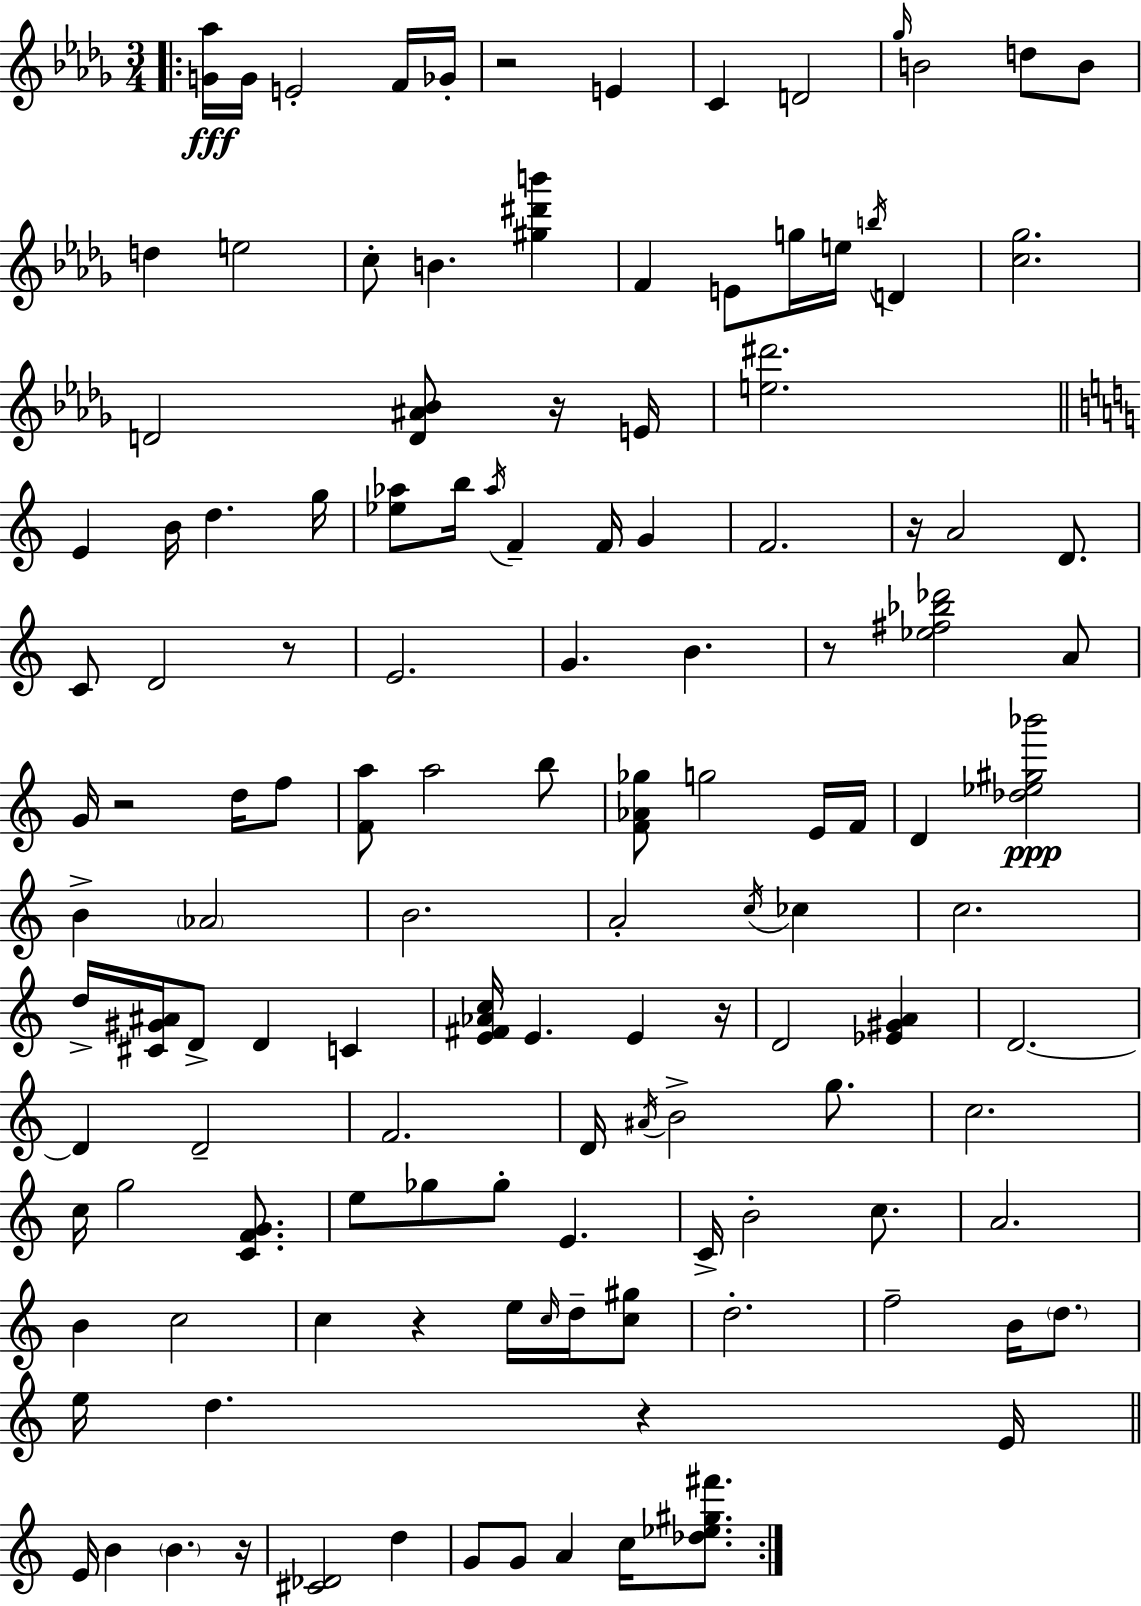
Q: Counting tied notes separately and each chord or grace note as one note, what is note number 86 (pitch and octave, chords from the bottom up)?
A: C5